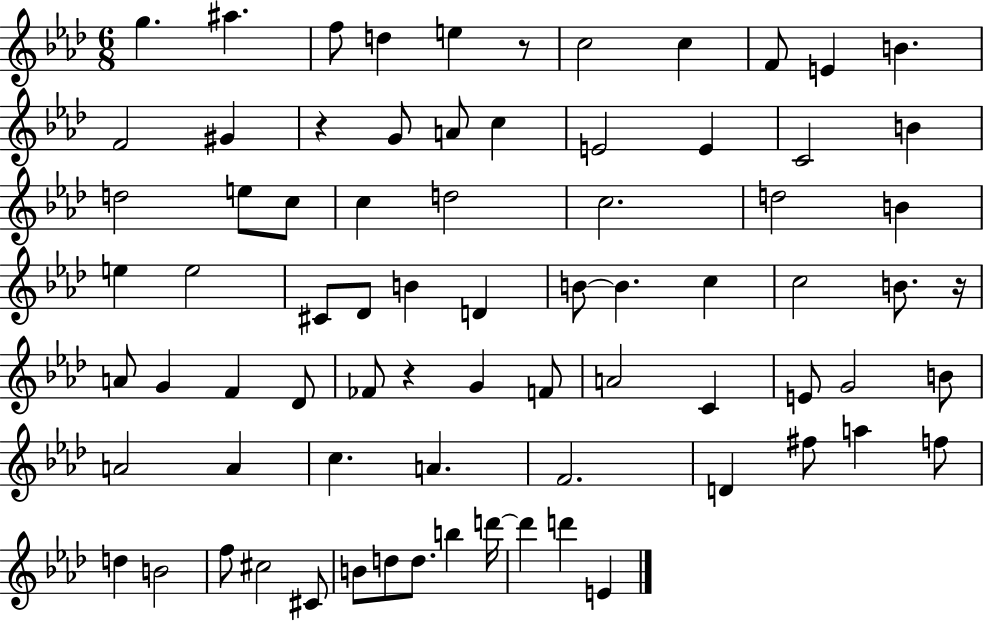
G5/q. A#5/q. F5/e D5/q E5/q R/e C5/h C5/q F4/e E4/q B4/q. F4/h G#4/q R/q G4/e A4/e C5/q E4/h E4/q C4/h B4/q D5/h E5/e C5/e C5/q D5/h C5/h. D5/h B4/q E5/q E5/h C#4/e Db4/e B4/q D4/q B4/e B4/q. C5/q C5/h B4/e. R/s A4/e G4/q F4/q Db4/e Fb4/e R/q G4/q F4/e A4/h C4/q E4/e G4/h B4/e A4/h A4/q C5/q. A4/q. F4/h. D4/q F#5/e A5/q F5/e D5/q B4/h F5/e C#5/h C#4/e B4/e D5/e D5/e. B5/q D6/s D6/q D6/q E4/q